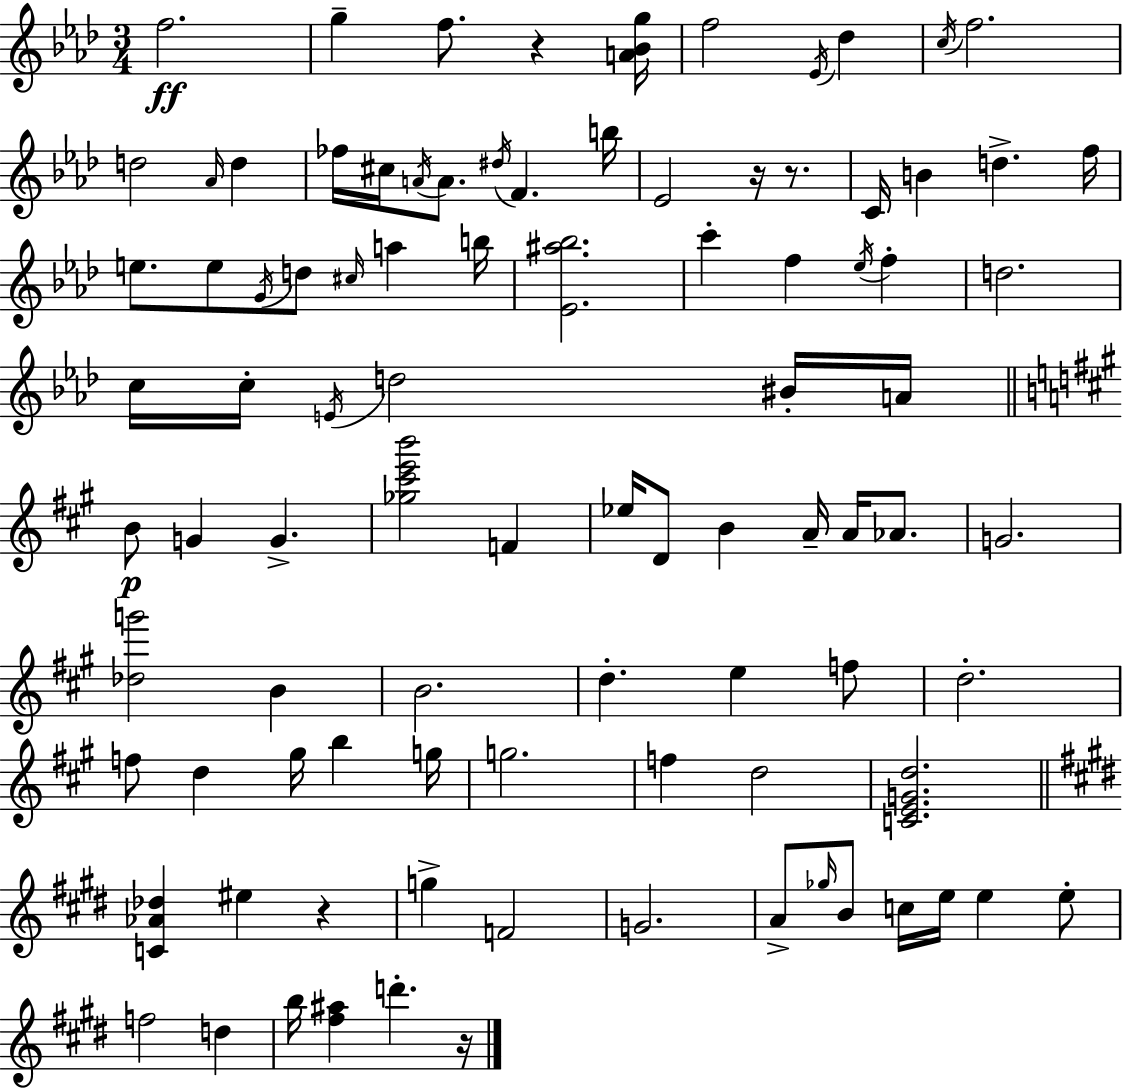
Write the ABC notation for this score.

X:1
T:
M:3/4
L:1/8
K:Fm
!ff!f6 | !tenuto!g2 f3/2 z2 [=ABg]/2 | f4 {/E/2} d2 | {/c/2} f6 |
=d4 {A/2} =d2 | _f/2 ^c/2 {/=A/2} =A3/2 {/^d/2} =F3 =b/2 | E4 z/2 z3/2 | C/2 =B2 !accent!=d3 f/2 |
=e3/2 =e {/G/2} =d {^c/2} =a2 =b/2 | [E^ab]6 | .c'2 f2 {/e/2} .f2 | =d6 |
c/2 .c/2 {/=E/2} =d4 .^B/2 =A/2 ||
K:A
!p!B =G2 !accent!=G3 | [_gc'e'b']4 =F2 | _e/2 D B2 !tenuto!A/2 A/2 _A3/2 | =G6 |
[_d=g']4 B2 | B6 | .d3 e2 =f | .d6 |
=f d2 g/2 b2 =g/2 | =g6 | =f2 d4 | [=CE=Gd]6 ||
K:E
[=C_A_d]2 ^e2 z2 | !accent!=g2 =F4 | =G6 | !accent!A {_g/2} B =c/2 e/2 e2 .e |
=f4 =d2 | b/2 [f^a]2 .=d'3 z/2 |]